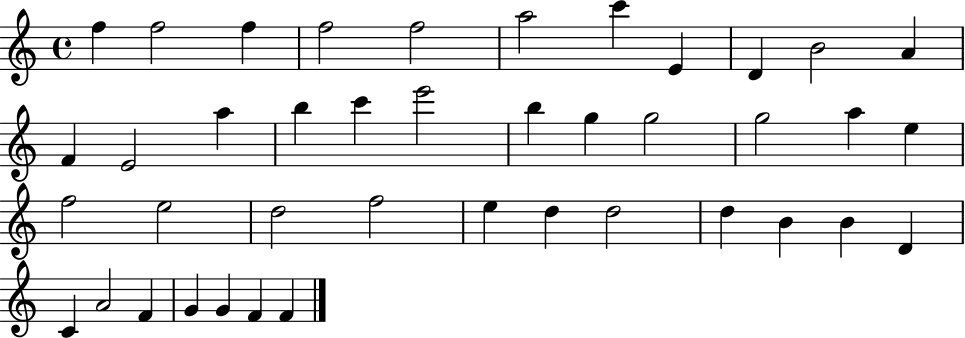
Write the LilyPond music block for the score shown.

{
  \clef treble
  \time 4/4
  \defaultTimeSignature
  \key c \major
  f''4 f''2 f''4 | f''2 f''2 | a''2 c'''4 e'4 | d'4 b'2 a'4 | \break f'4 e'2 a''4 | b''4 c'''4 e'''2 | b''4 g''4 g''2 | g''2 a''4 e''4 | \break f''2 e''2 | d''2 f''2 | e''4 d''4 d''2 | d''4 b'4 b'4 d'4 | \break c'4 a'2 f'4 | g'4 g'4 f'4 f'4 | \bar "|."
}